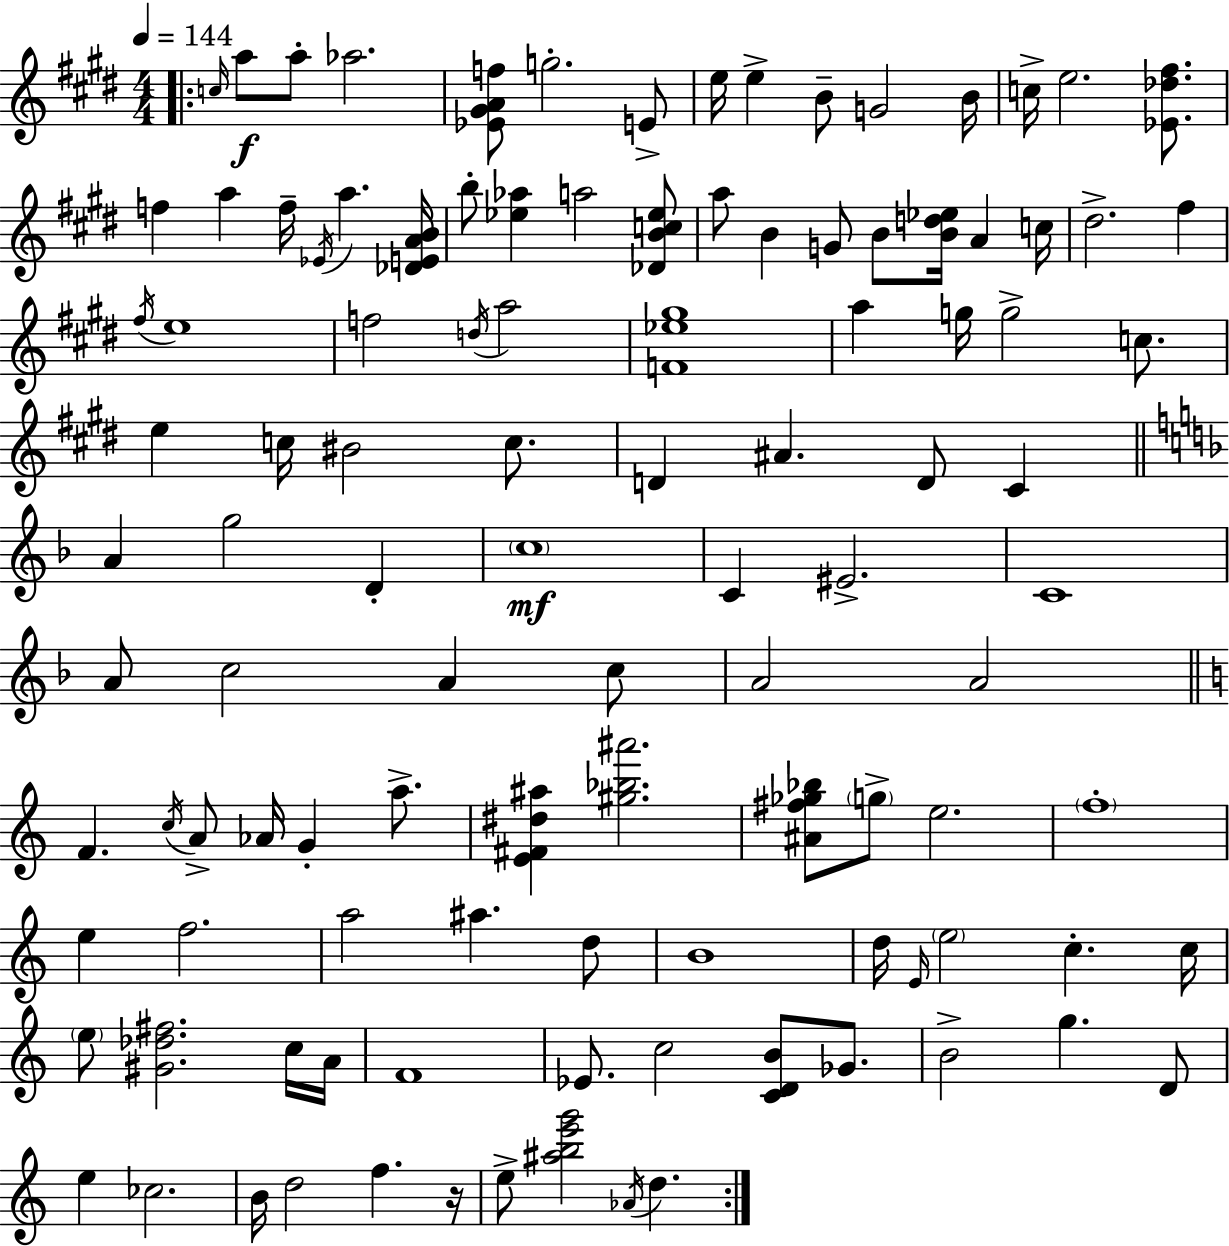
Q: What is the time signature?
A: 4/4